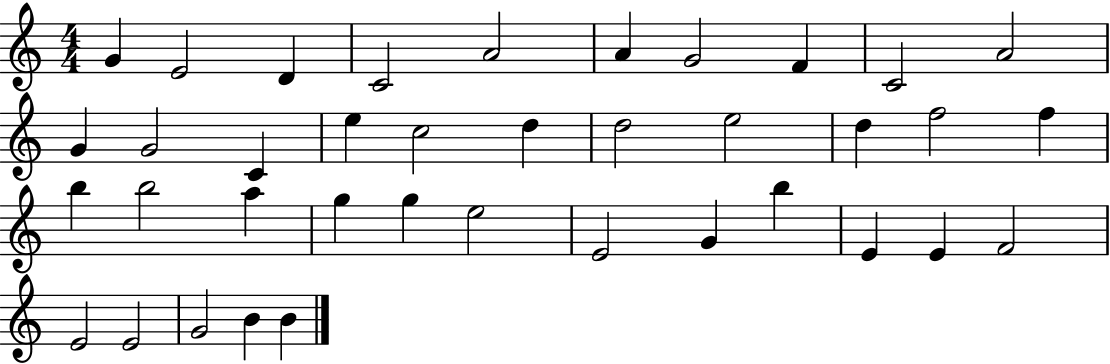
X:1
T:
M:4/4
L:1/8
K:C
G2 E4 D2 | C4 A4 | A2 G4 F2 | C4 A4 |
G2 G4 C2 | e2 c4 d2 | d4 e4 | d2 f4 f2 |
b2 b4 a2 | g2 g2 e4 | E4 G2 b2 | E2 E2 F4 |
E4 E4 | G4 B2 B2 |]